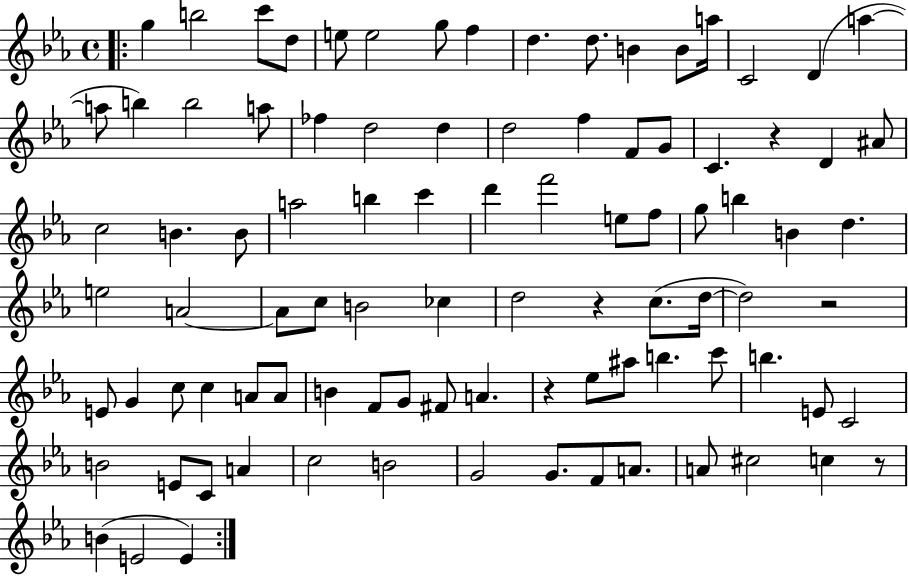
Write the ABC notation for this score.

X:1
T:
M:C
L:1/8
K:Eb
|: g2 =b4 c' d | =e =e4 g f2 | d3 d3/2 =B2 =B =a/2 | C4 (D2 =a2- |
=a =b2) =b4 =a | _f2 d4 d2 | d4 f2 F G | C3 z2 D2 ^A |
c4 =B3 =B | =a4 =b2 c'2 | d'2 f'4 =e f | g =b2 =B2 d3 |
=e4 =A4- | =A c =B4 _c2 | d4 z2 (c3/2 d/2- | d4) z4 |
=E G2 c c2 =A =A | =B2 F G ^F =A3 | z2 e ^a =b3 c' | =b3 =E C4 |
=B4 =E C =A2 | c4 =B4 | G4 G3/2 F =A3/2 | =A ^c4 =c2 z |
(=B2 =E4 =E2) :|